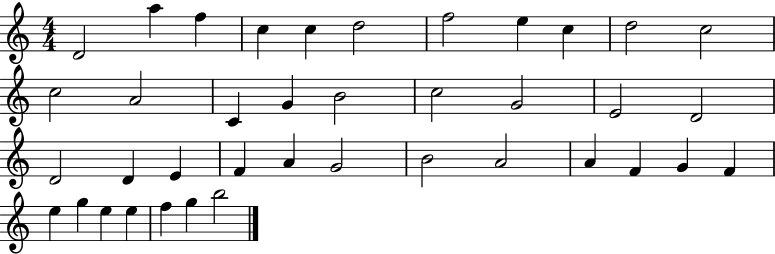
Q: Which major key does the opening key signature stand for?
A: C major